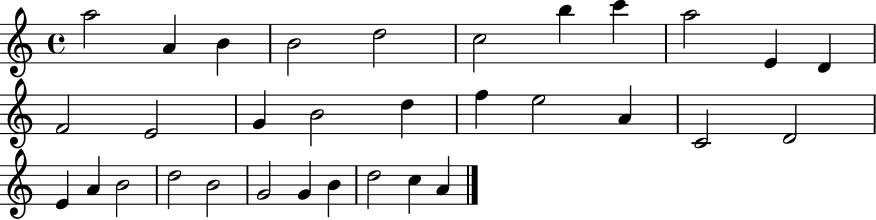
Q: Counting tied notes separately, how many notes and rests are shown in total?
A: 32